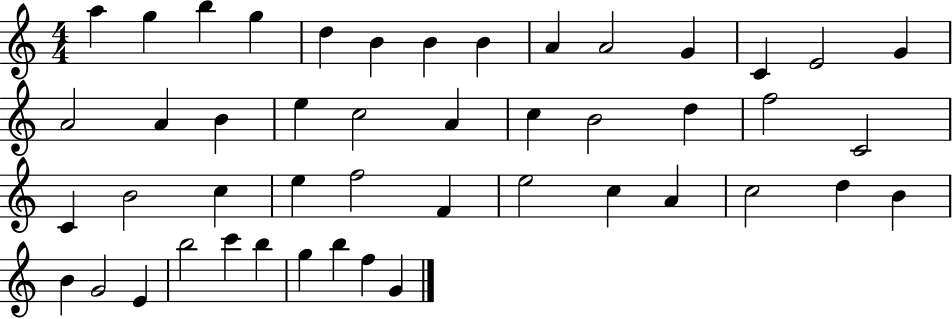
{
  \clef treble
  \numericTimeSignature
  \time 4/4
  \key c \major
  a''4 g''4 b''4 g''4 | d''4 b'4 b'4 b'4 | a'4 a'2 g'4 | c'4 e'2 g'4 | \break a'2 a'4 b'4 | e''4 c''2 a'4 | c''4 b'2 d''4 | f''2 c'2 | \break c'4 b'2 c''4 | e''4 f''2 f'4 | e''2 c''4 a'4 | c''2 d''4 b'4 | \break b'4 g'2 e'4 | b''2 c'''4 b''4 | g''4 b''4 f''4 g'4 | \bar "|."
}